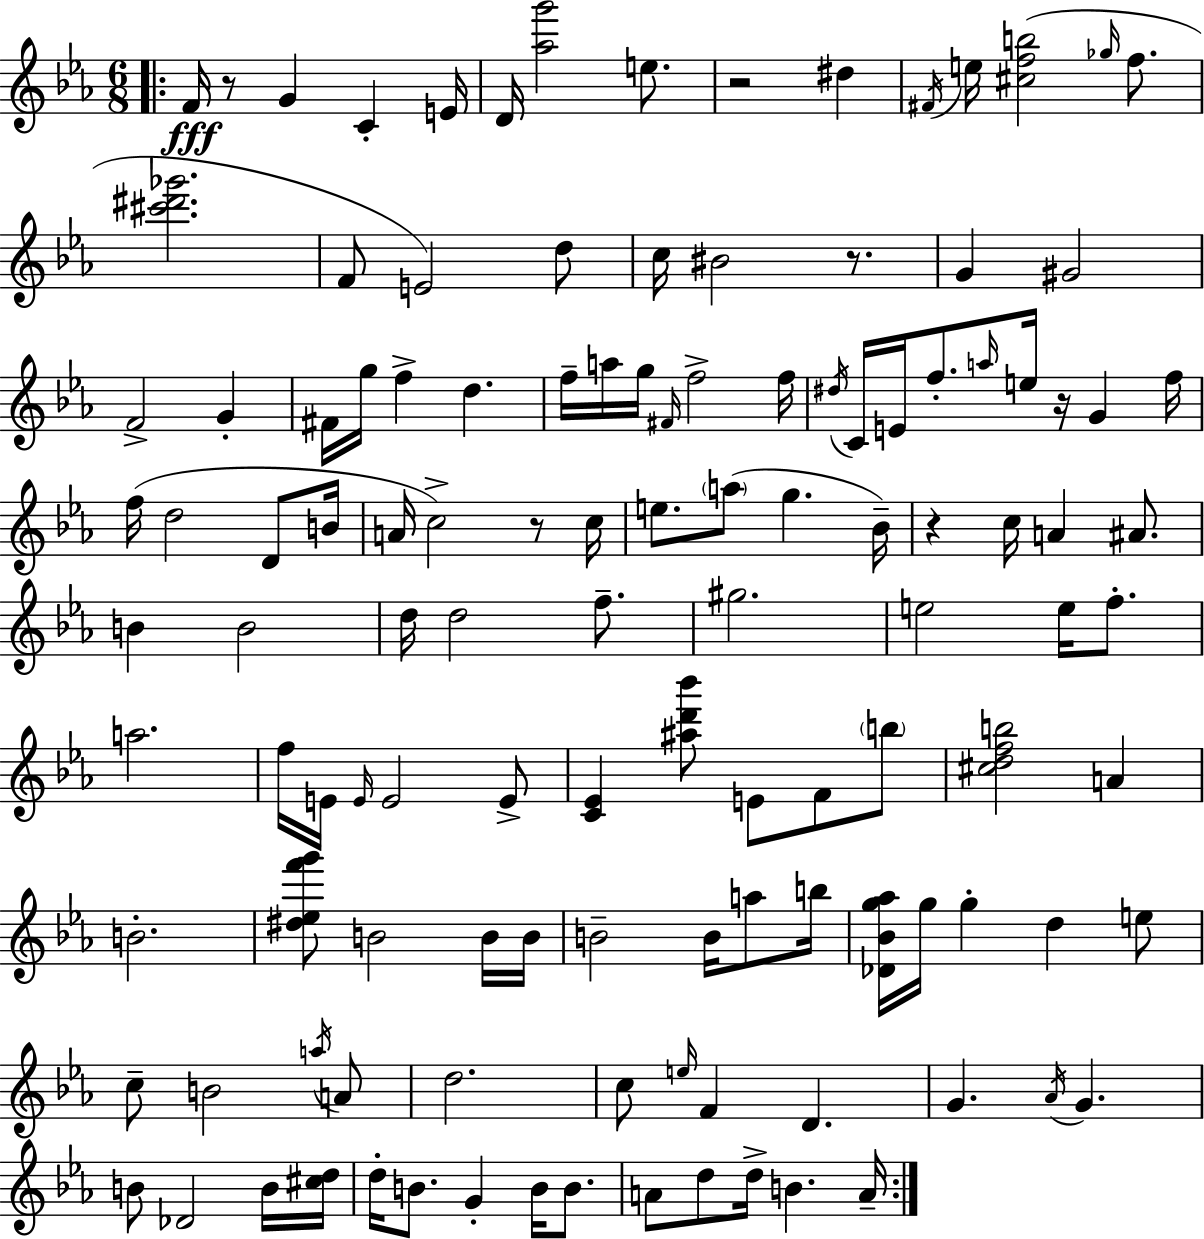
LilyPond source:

{
  \clef treble
  \numericTimeSignature
  \time 6/8
  \key ees \major
  \repeat volta 2 { \bar ".|:" f'16\fff r8 g'4 c'4-. e'16 | d'16 <aes'' g'''>2 e''8. | r2 dis''4 | \acciaccatura { fis'16 } e''16 <cis'' f'' b''>2( \grace { ges''16 } f''8. | \break <cis''' dis''' ges'''>2. | f'8 e'2) d''8 | c''16 bis'2 r8. | g'4 gis'2 | \break f'2-> g'4-. | fis'16 g''16 f''4-> d''4. | f''16-- a''16 g''16 \grace { fis'16 } f''2-> f''16 | \acciaccatura { dis''16 } c'16 e'16 f''8.-. \grace { a''16 } e''16 r16 g'4 f''16 | \break f''16( d''2 d'8 b'16 | a'16 c''2->) r8 c''16 | e''8. \parenthesize a''8( g''4. bes'16--) | r4 c''16 a'4 ais'8. | \break b'4 b'2 | d''16 d''2 f''8.-- | gis''2. | e''2 e''16 f''8.-. | \break a''2. | f''16 e'16 \grace { e'16 } e'2 e'8-> | <c' ees'>4 <ais'' d''' bes'''>8 e'8 f'8 \parenthesize b''8 | <cis'' d'' f'' b''>2 a'4 | \break b'2.-. | <dis'' ees'' f''' g'''>8 b'2 b'16 b'16 | b'2-- b'16 a''8 b''16 | <des' bes' g'' aes''>16 g''16 g''4-. d''4 e''8 | \break c''8-- b'2 \acciaccatura { a''16 } a'8 | d''2. | c''8 \grace { e''16 } f'4 d'4. | g'4. \acciaccatura { aes'16 } g'4. | \break b'8 des'2 b'16 <cis'' d''>16 | d''16-. b'8. g'4-. b'16 b'8. | a'8 d''8 d''16-> b'4. a'16-- | }
}